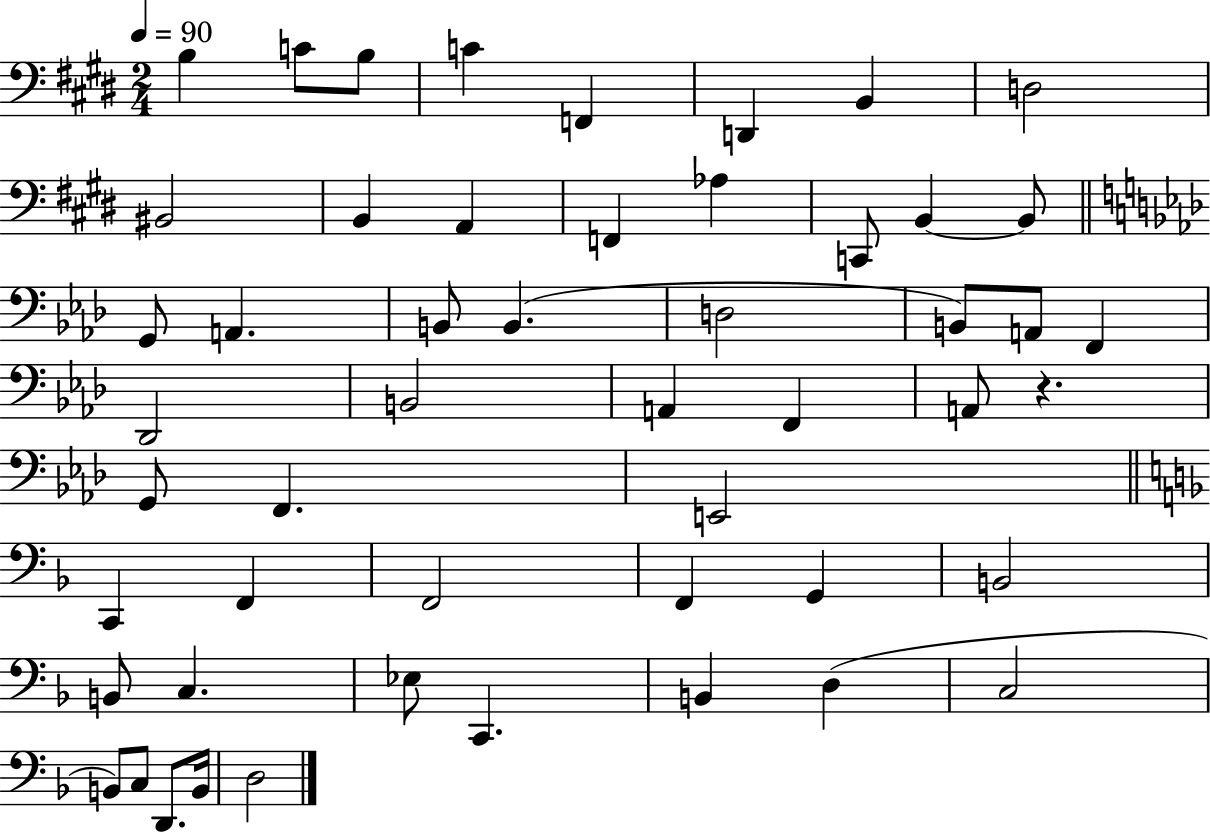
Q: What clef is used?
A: bass